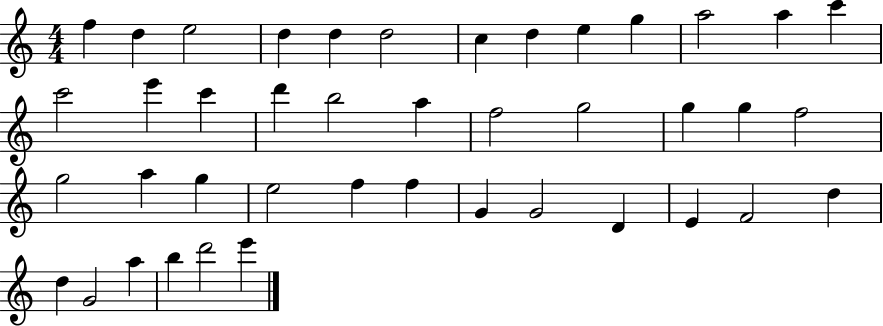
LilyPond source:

{
  \clef treble
  \numericTimeSignature
  \time 4/4
  \key c \major
  f''4 d''4 e''2 | d''4 d''4 d''2 | c''4 d''4 e''4 g''4 | a''2 a''4 c'''4 | \break c'''2 e'''4 c'''4 | d'''4 b''2 a''4 | f''2 g''2 | g''4 g''4 f''2 | \break g''2 a''4 g''4 | e''2 f''4 f''4 | g'4 g'2 d'4 | e'4 f'2 d''4 | \break d''4 g'2 a''4 | b''4 d'''2 e'''4 | \bar "|."
}